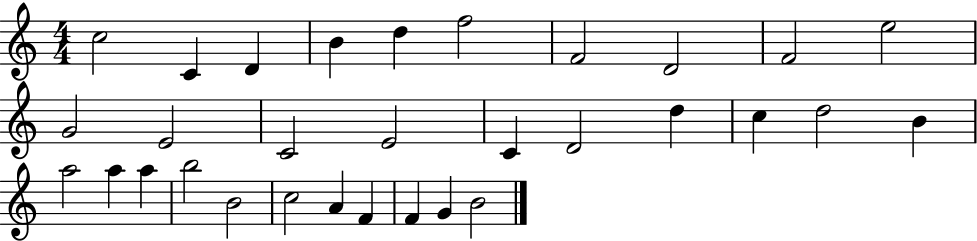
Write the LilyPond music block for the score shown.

{
  \clef treble
  \numericTimeSignature
  \time 4/4
  \key c \major
  c''2 c'4 d'4 | b'4 d''4 f''2 | f'2 d'2 | f'2 e''2 | \break g'2 e'2 | c'2 e'2 | c'4 d'2 d''4 | c''4 d''2 b'4 | \break a''2 a''4 a''4 | b''2 b'2 | c''2 a'4 f'4 | f'4 g'4 b'2 | \break \bar "|."
}